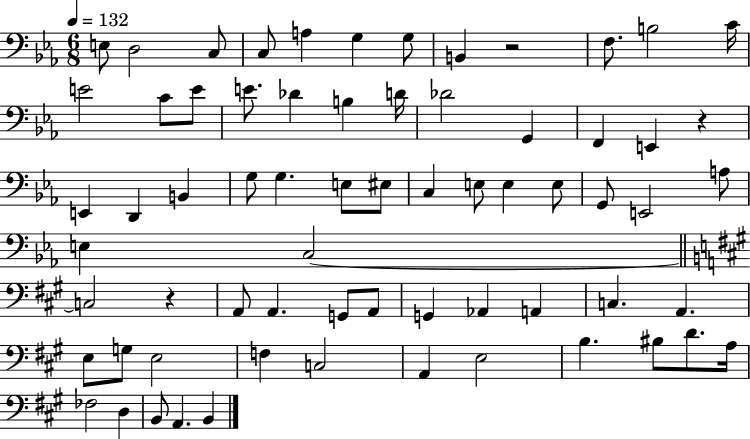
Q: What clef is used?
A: bass